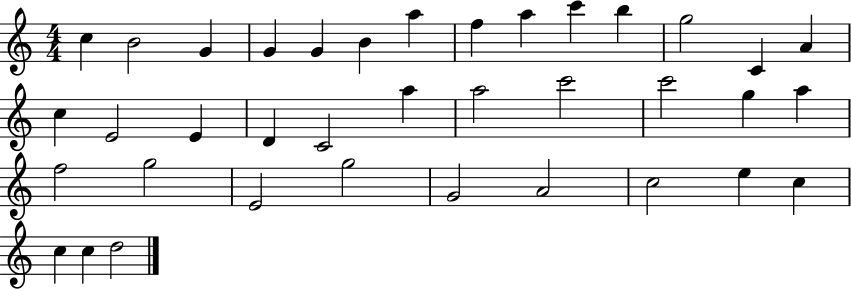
C5/q B4/h G4/q G4/q G4/q B4/q A5/q F5/q A5/q C6/q B5/q G5/h C4/q A4/q C5/q E4/h E4/q D4/q C4/h A5/q A5/h C6/h C6/h G5/q A5/q F5/h G5/h E4/h G5/h G4/h A4/h C5/h E5/q C5/q C5/q C5/q D5/h